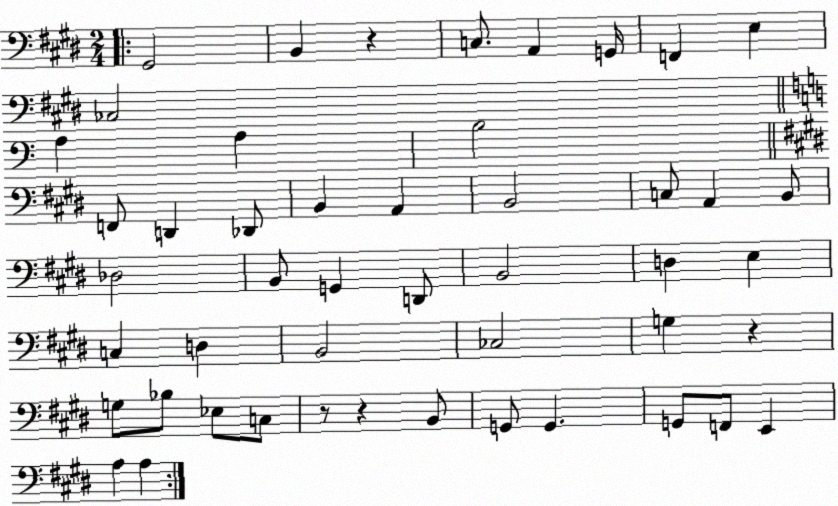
X:1
T:
M:2/4
L:1/8
K:E clef=bass
|: G,,4 | B,,2 z2 | =C,3/2 A,,2 =G,,/2 | =F,,2 E,2 |
_C,4 ||
K:C clef=bass
A,2 A,2 | B,4 ||
K:E clef=bass
=F,, =D,,2 _D,, | B,,2 A,,2 | B,,4 | =C, A,,2 B,, |
_D,4 | B,, =G,,2 =D,, | B,,4 | =D,2 E,2 |
=C,2 =D,2 | B,,4 | _C,4 | =G,2 z2 |
=G, _B, _E, =C, | z z2 B,, | =G,, =G,,3 | =G,, =F,, E,,2 |
A,2 A,2 :|